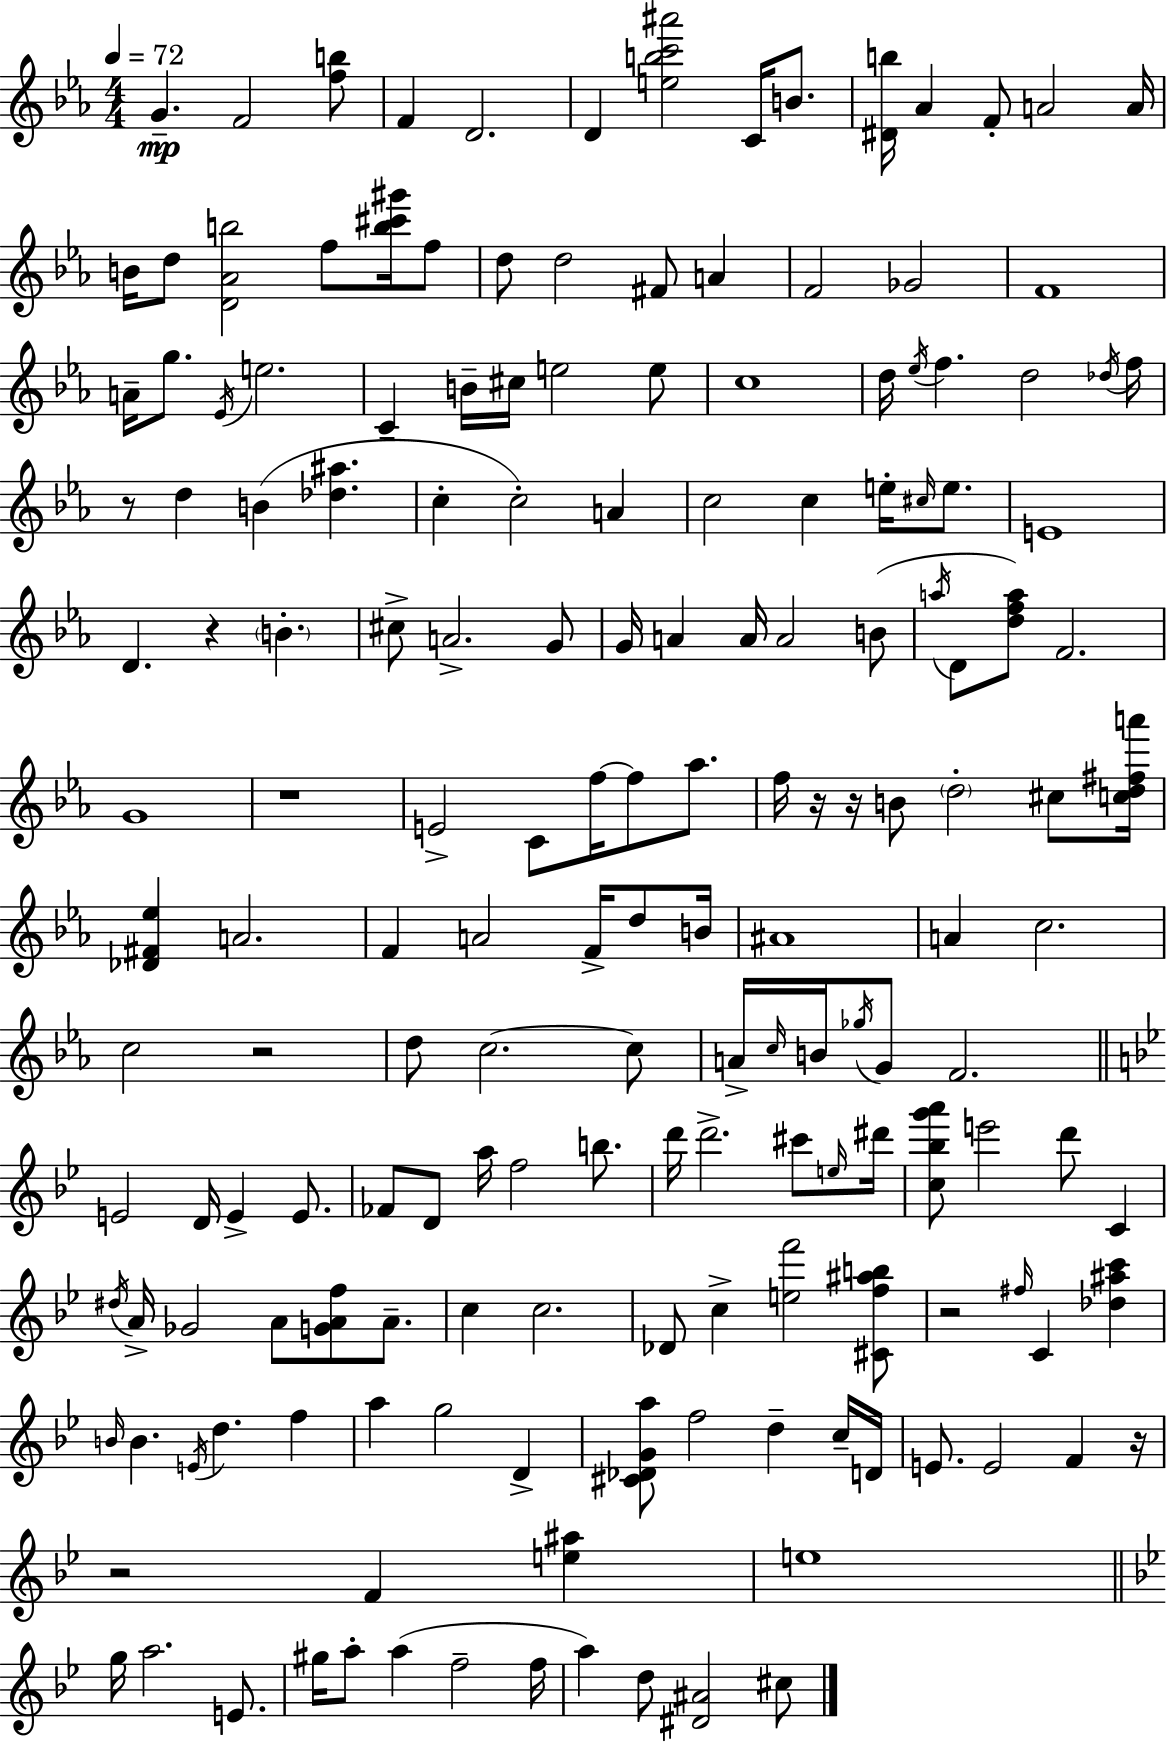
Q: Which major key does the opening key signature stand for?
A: Eb major